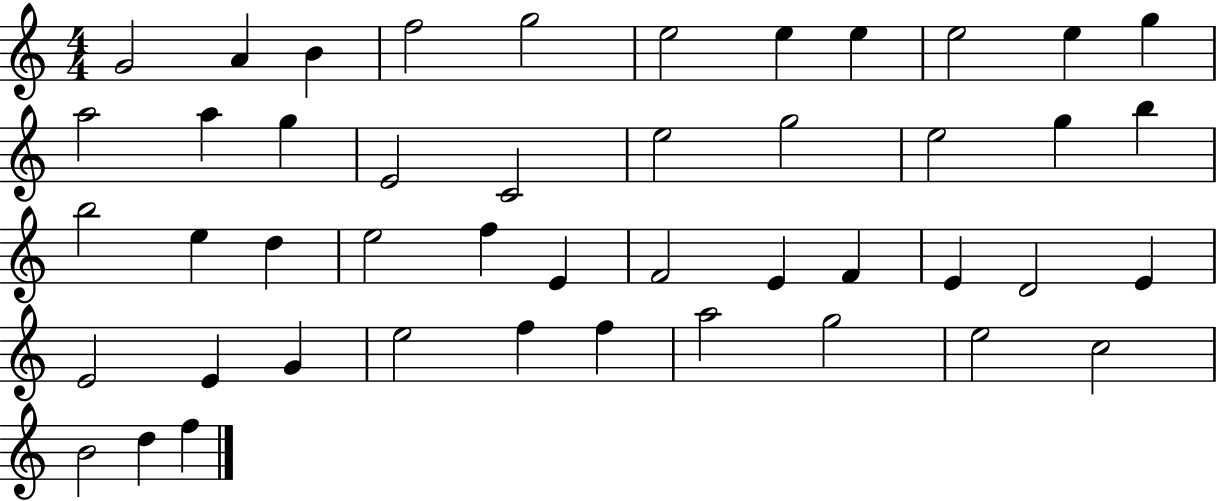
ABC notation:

X:1
T:
M:4/4
L:1/8
K:C
G4 A2 B2 | f4 g4 | e4 e2 e2 | e4 e2 g2 |
a4 a2 g2 | E4 C4 | e4 g4 | e4 g2 b2 |
b4 e2 d2 | e4 f2 E2 | F4 E2 F2 | E2 D4 E2 |
E4 E2 G2 | e4 f2 f2 | a4 g4 | e4 c4 |
B4 d2 f2 |]